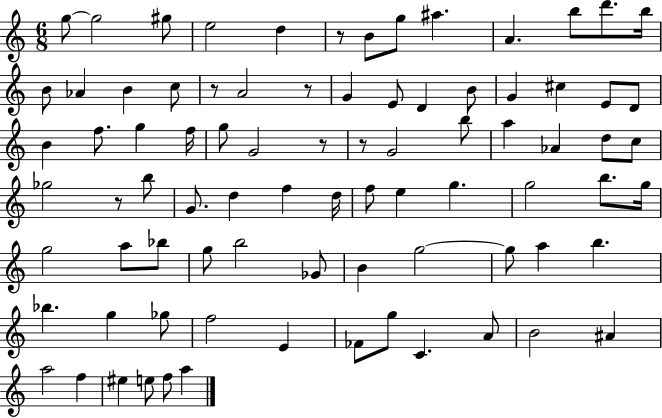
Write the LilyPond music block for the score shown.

{
  \clef treble
  \numericTimeSignature
  \time 6/8
  \key c \major
  g''8~ g''2 gis''8 | e''2 d''4 | r8 b'8 g''8 ais''4. | a'4. b''8 d'''8. b''16 | \break b'8 aes'4 b'4 c''8 | r8 a'2 r8 | g'4 e'8 d'4 b'8 | g'4 cis''4 e'8 d'8 | \break b'4 f''8. g''4 f''16 | g''8 g'2 r8 | r8 g'2 b''8 | a''4 aes'4 d''8 c''8 | \break ges''2 r8 b''8 | g'8. d''4 f''4 d''16 | f''8 e''4 g''4. | g''2 b''8. g''16 | \break g''2 a''8 bes''8 | g''8 b''2 ges'8 | b'4 g''2~ | g''8 a''4 b''4. | \break bes''4. g''4 ges''8 | f''2 e'4 | fes'8 g''8 c'4. a'8 | b'2 ais'4 | \break a''2 f''4 | eis''4 e''8 f''8 a''4 | \bar "|."
}